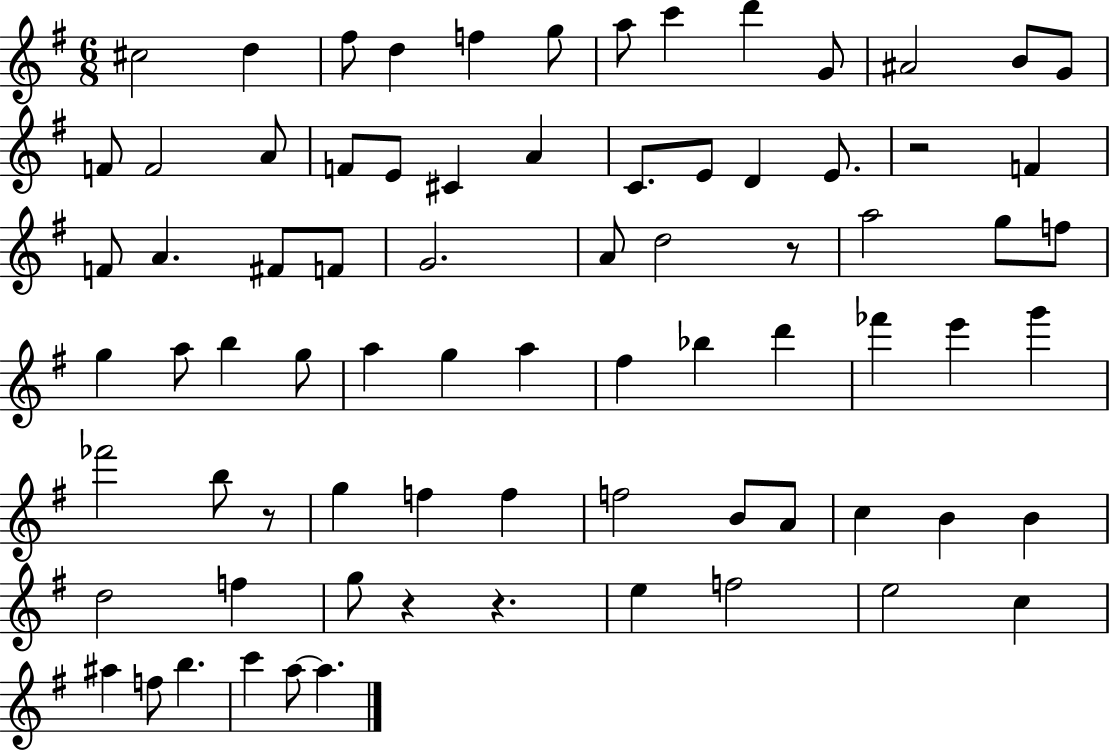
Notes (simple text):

C#5/h D5/q F#5/e D5/q F5/q G5/e A5/e C6/q D6/q G4/e A#4/h B4/e G4/e F4/e F4/h A4/e F4/e E4/e C#4/q A4/q C4/e. E4/e D4/q E4/e. R/h F4/q F4/e A4/q. F#4/e F4/e G4/h. A4/e D5/h R/e A5/h G5/e F5/e G5/q A5/e B5/q G5/e A5/q G5/q A5/q F#5/q Bb5/q D6/q Fb6/q E6/q G6/q Fb6/h B5/e R/e G5/q F5/q F5/q F5/h B4/e A4/e C5/q B4/q B4/q D5/h F5/q G5/e R/q R/q. E5/q F5/h E5/h C5/q A#5/q F5/e B5/q. C6/q A5/e A5/q.